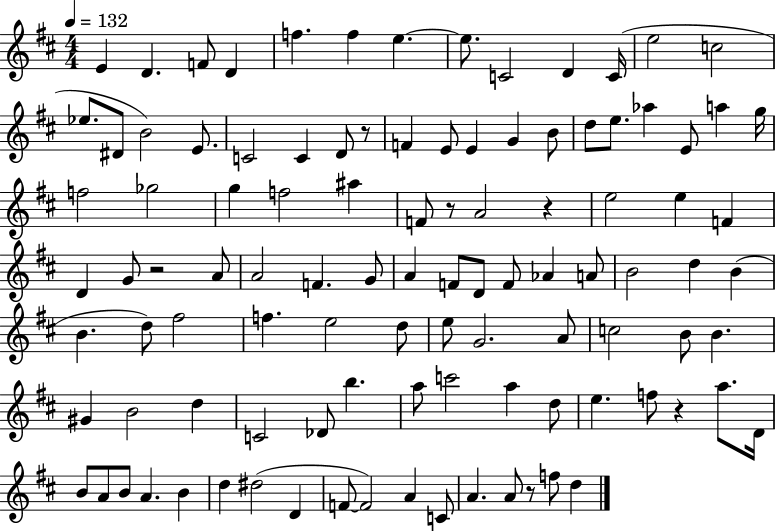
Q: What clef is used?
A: treble